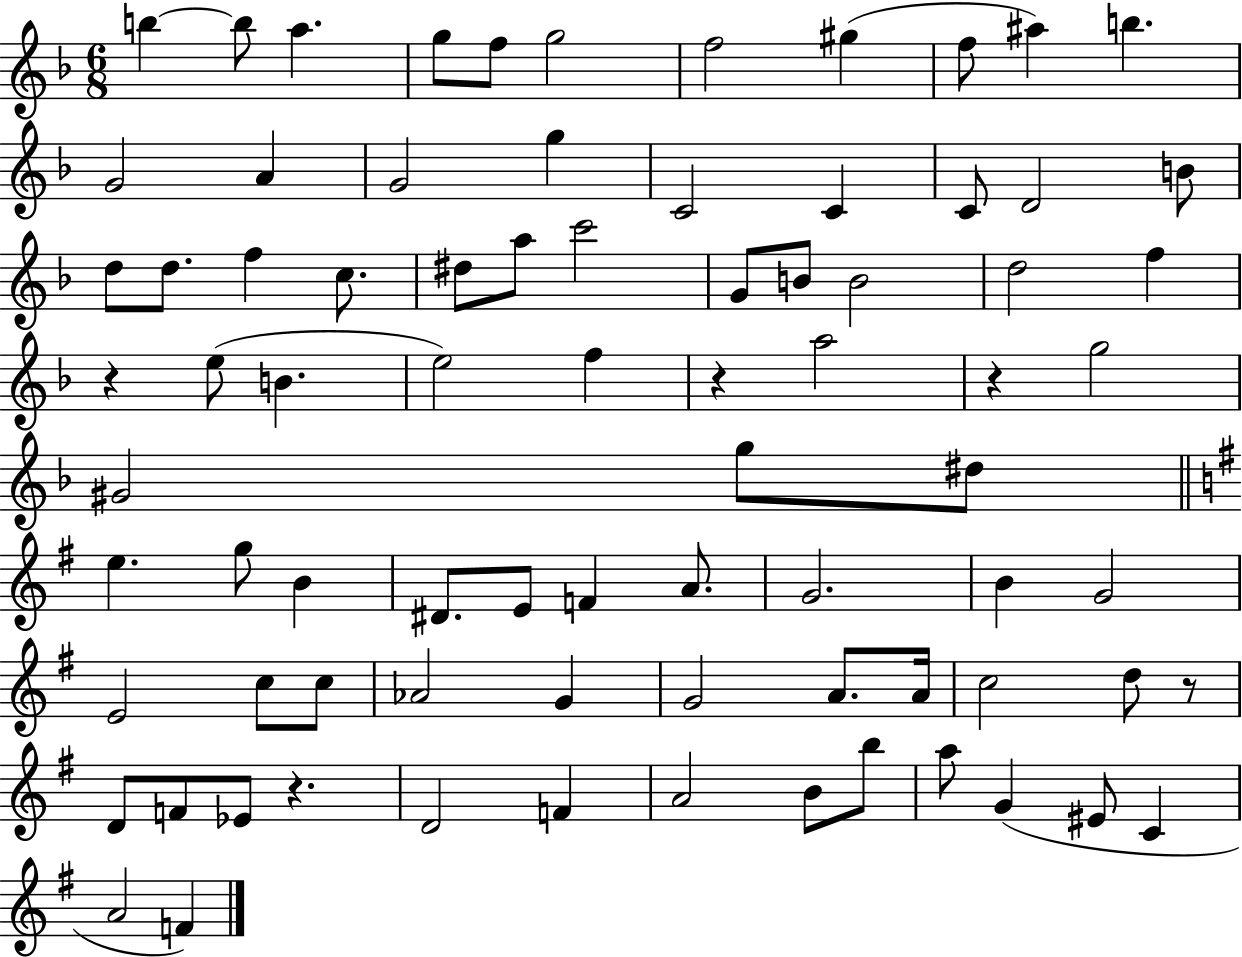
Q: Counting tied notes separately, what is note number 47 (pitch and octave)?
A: F4